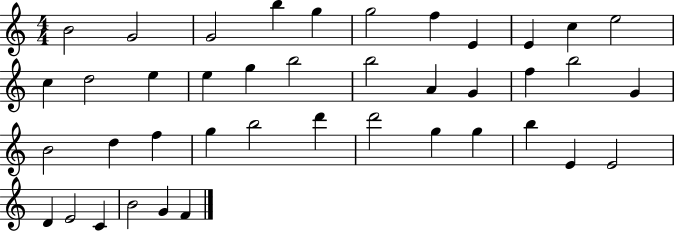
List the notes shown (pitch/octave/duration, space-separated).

B4/h G4/h G4/h B5/q G5/q G5/h F5/q E4/q E4/q C5/q E5/h C5/q D5/h E5/q E5/q G5/q B5/h B5/h A4/q G4/q F5/q B5/h G4/q B4/h D5/q F5/q G5/q B5/h D6/q D6/h G5/q G5/q B5/q E4/q E4/h D4/q E4/h C4/q B4/h G4/q F4/q